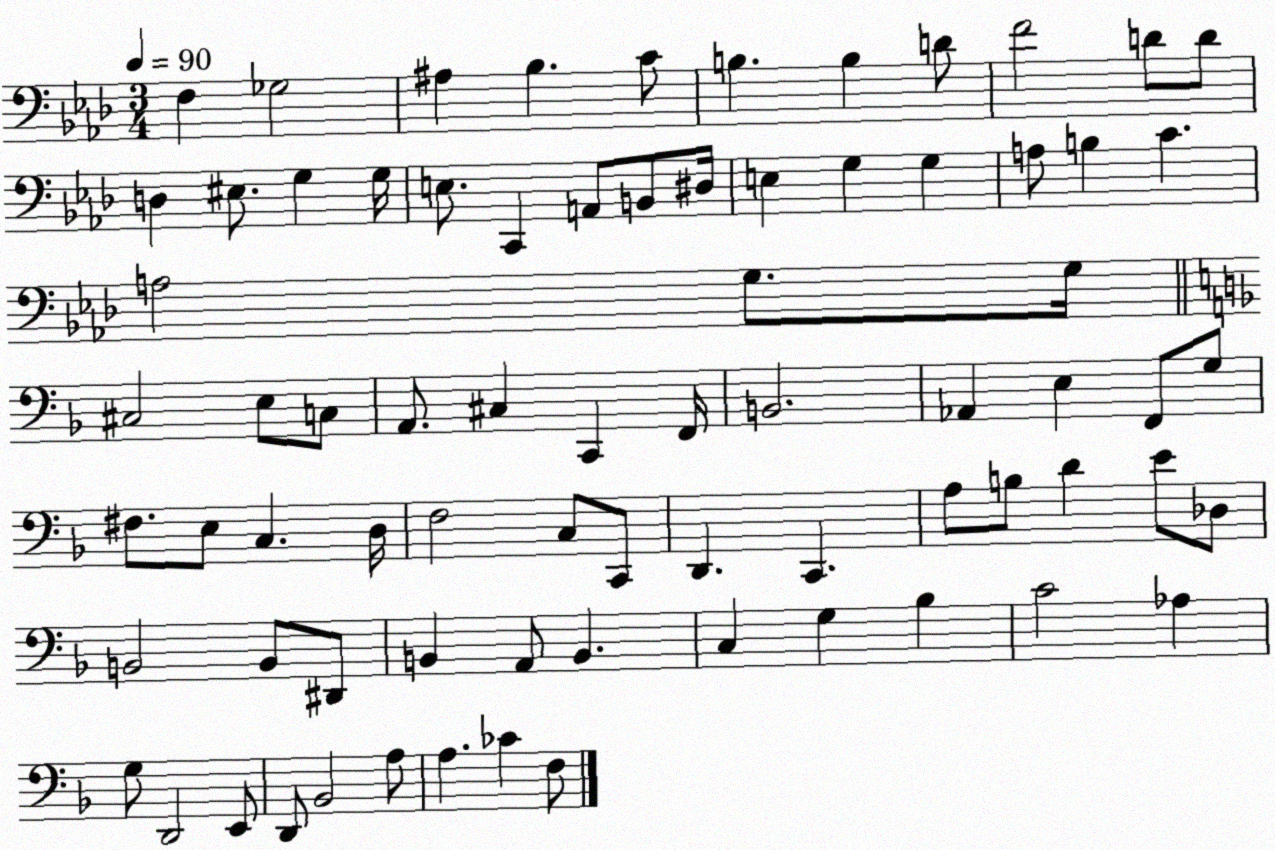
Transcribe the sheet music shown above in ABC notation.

X:1
T:
M:3/4
L:1/8
Q:1/4=90
K:Ab clef=bass
F,2 _G,4 | ^A,2 B,3 C | =B,3 =B,2 =D | F4 =D =D |
=D,2 ^E,3/2 G,2 G,/2 | =E,3/2 C,,2 =A,, =B,, ^D,/2 | =E,2 G,2 G,2 | =A, =B,2 C3 |
=A,4 G,3/2 G,/2 ||
K:F clef=bass
^C,4 E, =C, | A,,3/2 ^C,2 =C,,2 F,,/2 | =B,,6 | _A,,2 E,2 F,, G, |
^F,3/2 E, C,3 D,/2 | F,4 C, C,, | D,,3 C,,3 | A, =B, D2 E _D, |
=B,,4 =B,, ^D,, | =B,,2 A,, =B,,3 | C,2 G,2 B,2 | C4 _A,2 |
G, D,,4 E,, | D,, B,,4 A, | A,3 _C2 F, |]